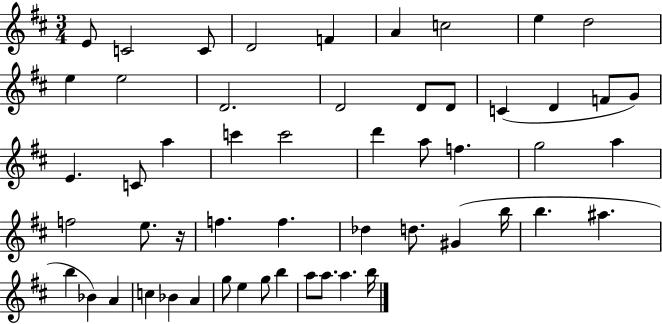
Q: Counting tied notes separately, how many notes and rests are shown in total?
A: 54